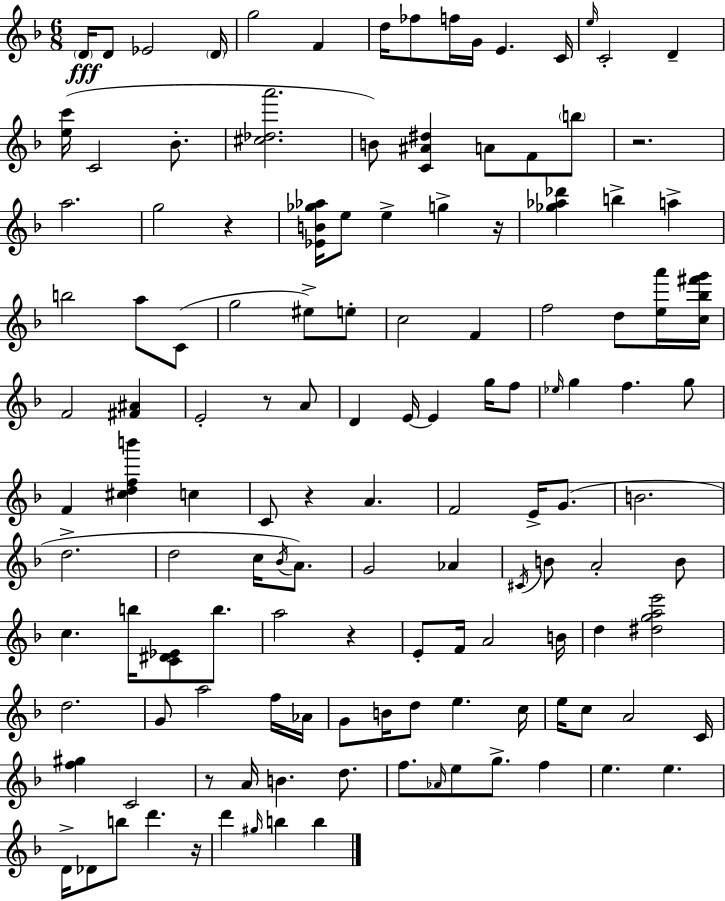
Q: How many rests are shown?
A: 8